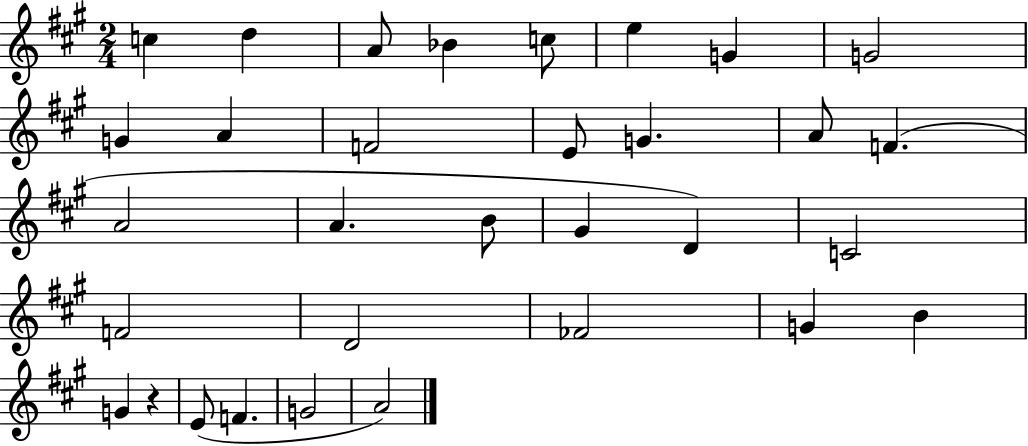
{
  \clef treble
  \numericTimeSignature
  \time 2/4
  \key a \major
  c''4 d''4 | a'8 bes'4 c''8 | e''4 g'4 | g'2 | \break g'4 a'4 | f'2 | e'8 g'4. | a'8 f'4.( | \break a'2 | a'4. b'8 | gis'4 d'4) | c'2 | \break f'2 | d'2 | fes'2 | g'4 b'4 | \break g'4 r4 | e'8( f'4. | g'2 | a'2) | \break \bar "|."
}